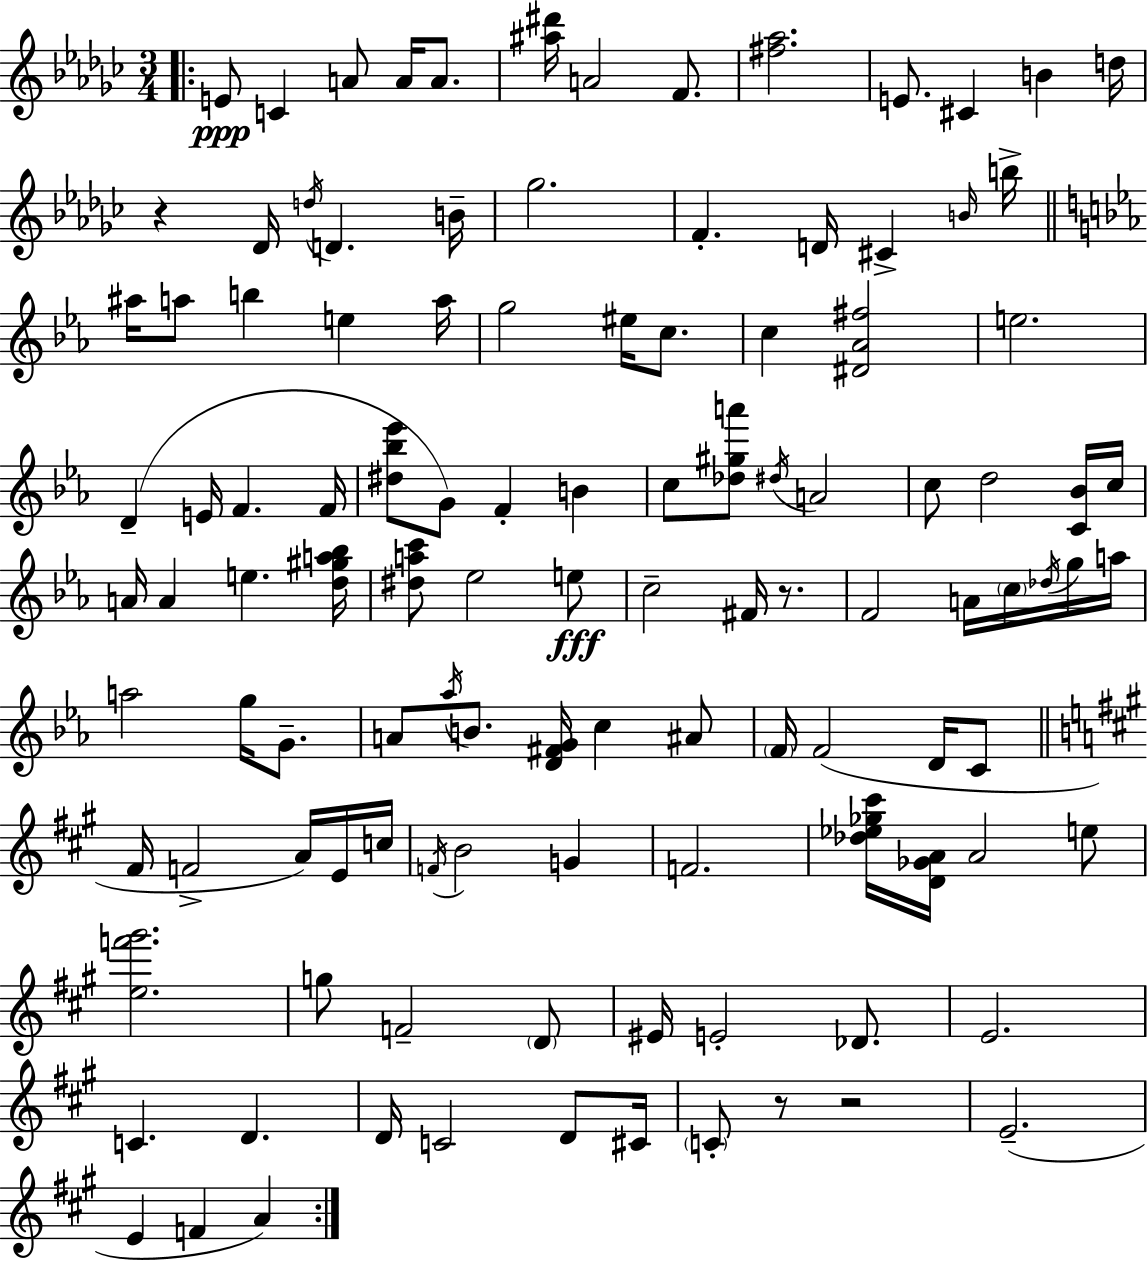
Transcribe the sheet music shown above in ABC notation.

X:1
T:
M:3/4
L:1/8
K:Ebm
|: !ppp!=E =C2 =A =A/2 =A3/2 | [^a^d']/2 =A4 F3/2 | [^fa]6 | =E3/2 ^C2 =B2 =d/2 |
z2 D/2 {/=d/2} =D3 !tenuto!=B/2 | g6 | .F3 =D/2 !accent!^C2 {=B/2} !accent!=b/2 ||
K:Cm
^a/2 =a =b2 =e2 =a/2 | g4 ^e/2 c3/2 | c2 [^DA^f]4 | =e6 |
(!tenuto!D2 =E/2 F3 F/2 | [^dbe'] G) .F2 =B2 | c [_d^g=a'] {/^d/2} =A4 | c d4 [CB]/2 c/2 |
=A/2 =A2 =e3 [d^g=ab]/2 | [^d=ac'] e4 !fff!=e | !tenuto!c4 ^F/2 z3/2 | F4 =A/2 c/2 {/_d/2} g/2 =a/2 |
=a4 g/2 !tenuto!G3/2 | =A {/_a/2} =B3/2 [D^FG]/2 c2 ^A | F/2 (F4 D/2 C ||
K:A
F/2 !accent!=F4 A/2) E/2 =c/2 | {/=F/2} B4 =G2 | =F6 | [_d_e_gc']/2 [=D_GA]/2 A4 =e |
[e=f'g']6 | =g !tenuto!=F4 D | ^E/2 .=E4 _D3/2 | E6 |
=C3 D3 | D/2 =C4 D ^C/2 | .=C z z4 | (!tenuto!E6 |
E2 =F2 A2) :|